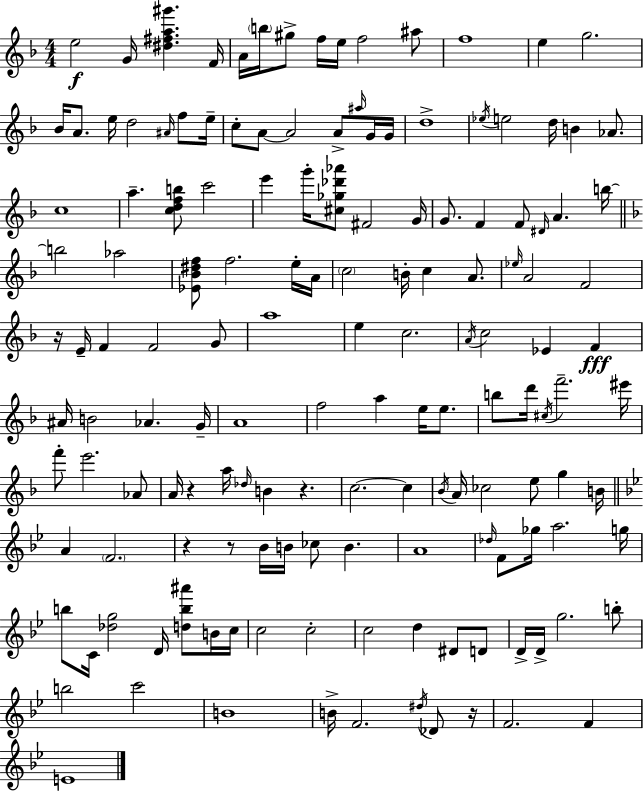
E5/h G4/s [D#5,F#5,A5,G#6]/q. F4/s A4/s B5/s G#5/e F5/s E5/s F5/h A#5/e F5/w E5/q G5/h. Bb4/s A4/e. E5/s D5/h {A#4/s} F5/e E5/s C5/e A4/e A4/h A4/e {A#5/s} G4/s G4/s D5/w {Eb5/s} E5/h D5/s B4/q Ab4/e. C5/w A5/q. [C5,D5,F5,B5]/e C6/h E6/q G6/s [C#5,Gb5,Db6,Ab6]/e F#4/h G4/s G4/e. F4/q F4/e {D#4/s} A4/q. B5/s B5/h Ab5/h [Eb4,Bb4,D#5,F5]/e F5/h. E5/s A4/s C5/h B4/s C5/q A4/e. {Eb5/s} A4/h F4/h R/s E4/s F4/q F4/h G4/e A5/w E5/q C5/h. {A4/s} C5/h Eb4/q F4/q A#4/s B4/h Ab4/q. G4/s A4/w F5/h A5/q E5/s E5/e. B5/e D6/s {C#5/s} F6/h. E#6/s F6/e E6/h. Ab4/e A4/s R/q A5/s {Db5/s} B4/q R/q. C5/h. C5/q {Bb4/s} A4/s Cb5/h E5/e G5/q B4/s A4/q F4/h. R/q R/e Bb4/s B4/s Cb5/e B4/q. A4/w {Db5/s} F4/e Gb5/s A5/h. G5/s B5/e C4/s [Db5,G5]/h D4/s [D5,B5,A#6]/e B4/s C5/s C5/h C5/h C5/h D5/q D#4/e D4/e D4/s D4/s G5/h. B5/e B5/h C6/h B4/w B4/s F4/h. {D#5/s} Db4/e R/s F4/h. F4/q E4/w